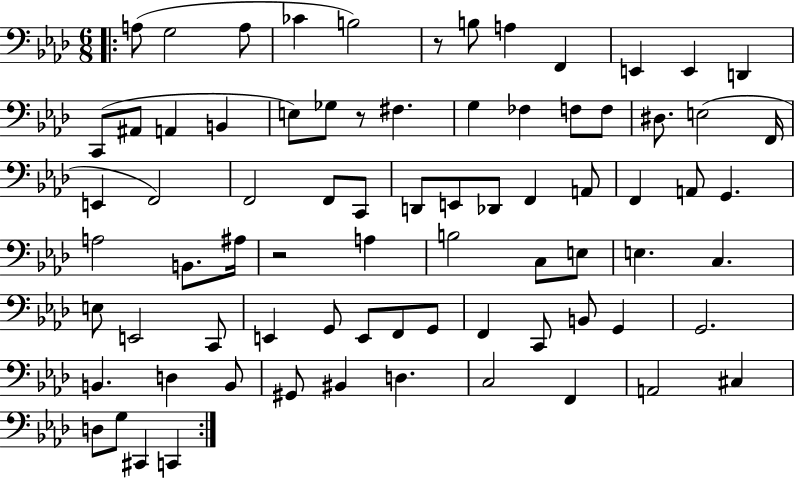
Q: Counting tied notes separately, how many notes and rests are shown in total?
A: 77